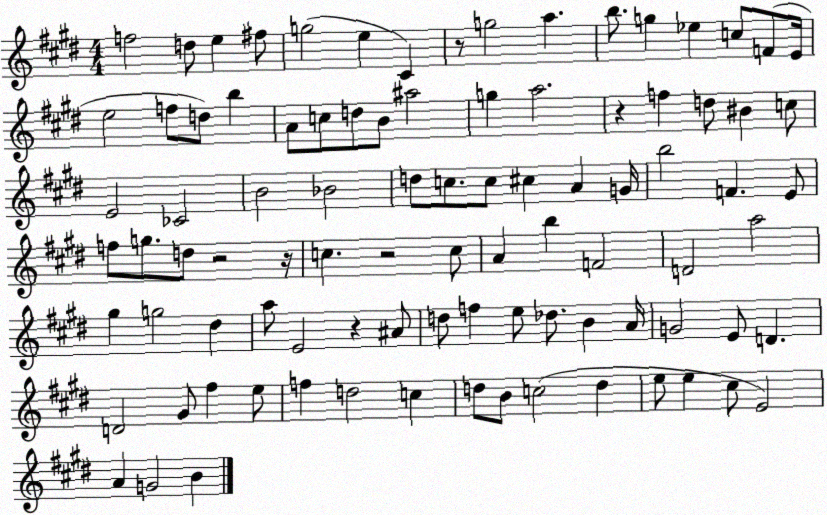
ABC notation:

X:1
T:
M:4/4
L:1/8
K:E
=f4 =d e2 ^f | (=g4 e2 C2) | z =g4 a3 | b3/2 =g2 _e2 =c (=F =E/2 |
e4 =f =d) b2 | A =c =d B ^a4 | =g2 a6 | z2 =f2 =d ^B2 =c |
E4 _C4 | B4 _B4 | =d =c3/2 =c ^c2 A2 =G/2 | b4 =F3 E |
=f =g3/2 =d z4 z/2 | =c3 z4 =c | A2 b2 =F4 | =D4 a4 |
g2 =g4 d2 | a E4 z2 ^A | =d =f2 e _d3/2 B2 A/2 | =G4 E =D3 |
=D4 G f2 e | =f2 =d4 =c2 | =d B (=c4 =d2 | e e2 c E4) |
A2 =G4 B2 |]